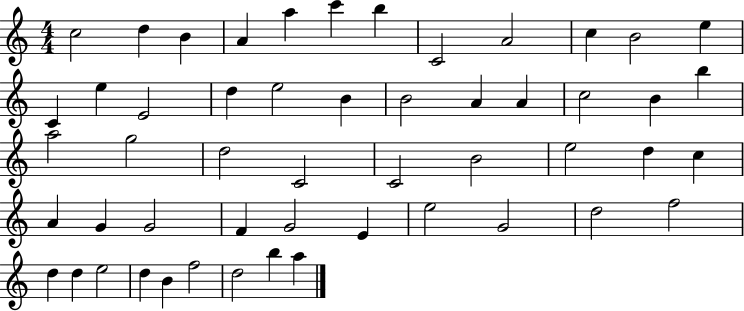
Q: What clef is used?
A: treble